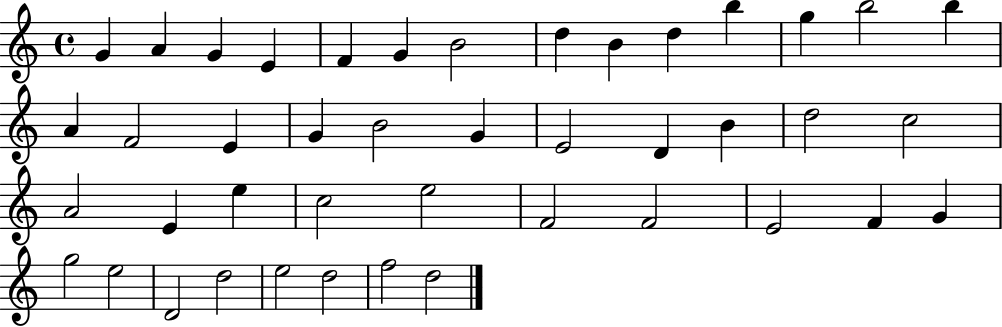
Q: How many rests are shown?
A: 0